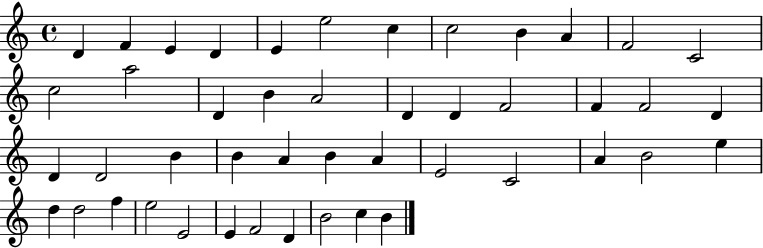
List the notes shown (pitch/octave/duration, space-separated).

D4/q F4/q E4/q D4/q E4/q E5/h C5/q C5/h B4/q A4/q F4/h C4/h C5/h A5/h D4/q B4/q A4/h D4/q D4/q F4/h F4/q F4/h D4/q D4/q D4/h B4/q B4/q A4/q B4/q A4/q E4/h C4/h A4/q B4/h E5/q D5/q D5/h F5/q E5/h E4/h E4/q F4/h D4/q B4/h C5/q B4/q